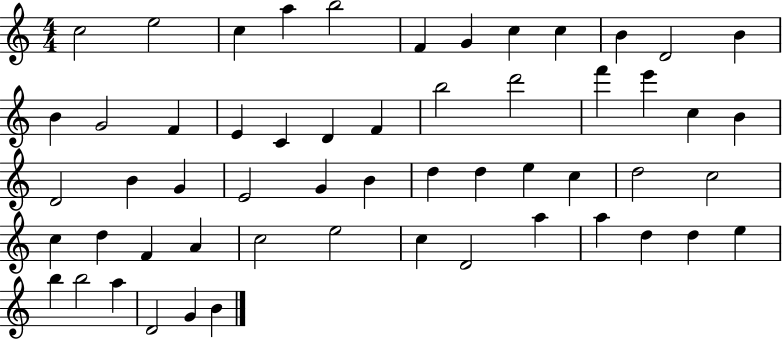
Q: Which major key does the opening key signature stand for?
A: C major